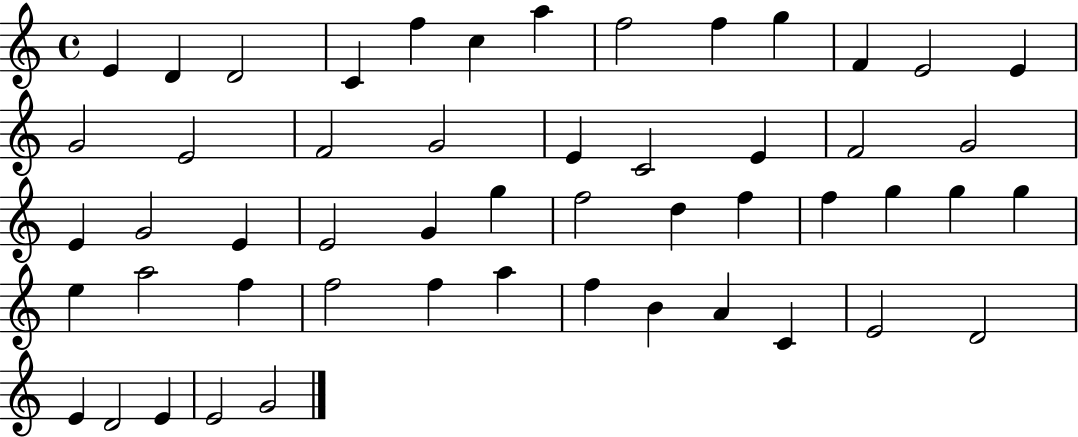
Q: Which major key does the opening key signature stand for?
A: C major